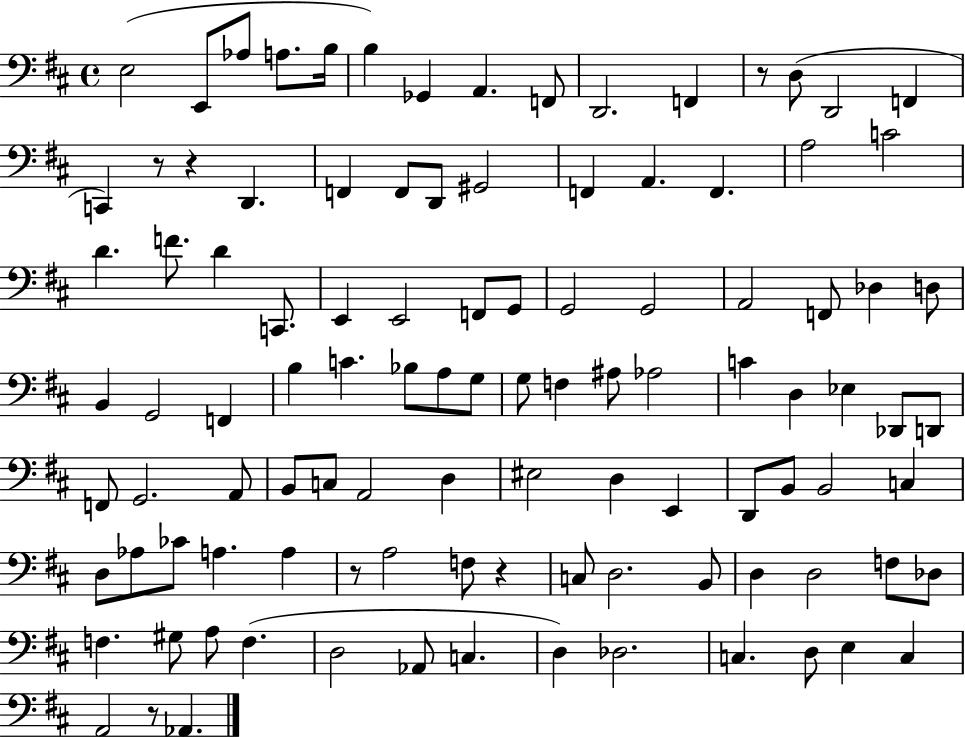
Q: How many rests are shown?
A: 6